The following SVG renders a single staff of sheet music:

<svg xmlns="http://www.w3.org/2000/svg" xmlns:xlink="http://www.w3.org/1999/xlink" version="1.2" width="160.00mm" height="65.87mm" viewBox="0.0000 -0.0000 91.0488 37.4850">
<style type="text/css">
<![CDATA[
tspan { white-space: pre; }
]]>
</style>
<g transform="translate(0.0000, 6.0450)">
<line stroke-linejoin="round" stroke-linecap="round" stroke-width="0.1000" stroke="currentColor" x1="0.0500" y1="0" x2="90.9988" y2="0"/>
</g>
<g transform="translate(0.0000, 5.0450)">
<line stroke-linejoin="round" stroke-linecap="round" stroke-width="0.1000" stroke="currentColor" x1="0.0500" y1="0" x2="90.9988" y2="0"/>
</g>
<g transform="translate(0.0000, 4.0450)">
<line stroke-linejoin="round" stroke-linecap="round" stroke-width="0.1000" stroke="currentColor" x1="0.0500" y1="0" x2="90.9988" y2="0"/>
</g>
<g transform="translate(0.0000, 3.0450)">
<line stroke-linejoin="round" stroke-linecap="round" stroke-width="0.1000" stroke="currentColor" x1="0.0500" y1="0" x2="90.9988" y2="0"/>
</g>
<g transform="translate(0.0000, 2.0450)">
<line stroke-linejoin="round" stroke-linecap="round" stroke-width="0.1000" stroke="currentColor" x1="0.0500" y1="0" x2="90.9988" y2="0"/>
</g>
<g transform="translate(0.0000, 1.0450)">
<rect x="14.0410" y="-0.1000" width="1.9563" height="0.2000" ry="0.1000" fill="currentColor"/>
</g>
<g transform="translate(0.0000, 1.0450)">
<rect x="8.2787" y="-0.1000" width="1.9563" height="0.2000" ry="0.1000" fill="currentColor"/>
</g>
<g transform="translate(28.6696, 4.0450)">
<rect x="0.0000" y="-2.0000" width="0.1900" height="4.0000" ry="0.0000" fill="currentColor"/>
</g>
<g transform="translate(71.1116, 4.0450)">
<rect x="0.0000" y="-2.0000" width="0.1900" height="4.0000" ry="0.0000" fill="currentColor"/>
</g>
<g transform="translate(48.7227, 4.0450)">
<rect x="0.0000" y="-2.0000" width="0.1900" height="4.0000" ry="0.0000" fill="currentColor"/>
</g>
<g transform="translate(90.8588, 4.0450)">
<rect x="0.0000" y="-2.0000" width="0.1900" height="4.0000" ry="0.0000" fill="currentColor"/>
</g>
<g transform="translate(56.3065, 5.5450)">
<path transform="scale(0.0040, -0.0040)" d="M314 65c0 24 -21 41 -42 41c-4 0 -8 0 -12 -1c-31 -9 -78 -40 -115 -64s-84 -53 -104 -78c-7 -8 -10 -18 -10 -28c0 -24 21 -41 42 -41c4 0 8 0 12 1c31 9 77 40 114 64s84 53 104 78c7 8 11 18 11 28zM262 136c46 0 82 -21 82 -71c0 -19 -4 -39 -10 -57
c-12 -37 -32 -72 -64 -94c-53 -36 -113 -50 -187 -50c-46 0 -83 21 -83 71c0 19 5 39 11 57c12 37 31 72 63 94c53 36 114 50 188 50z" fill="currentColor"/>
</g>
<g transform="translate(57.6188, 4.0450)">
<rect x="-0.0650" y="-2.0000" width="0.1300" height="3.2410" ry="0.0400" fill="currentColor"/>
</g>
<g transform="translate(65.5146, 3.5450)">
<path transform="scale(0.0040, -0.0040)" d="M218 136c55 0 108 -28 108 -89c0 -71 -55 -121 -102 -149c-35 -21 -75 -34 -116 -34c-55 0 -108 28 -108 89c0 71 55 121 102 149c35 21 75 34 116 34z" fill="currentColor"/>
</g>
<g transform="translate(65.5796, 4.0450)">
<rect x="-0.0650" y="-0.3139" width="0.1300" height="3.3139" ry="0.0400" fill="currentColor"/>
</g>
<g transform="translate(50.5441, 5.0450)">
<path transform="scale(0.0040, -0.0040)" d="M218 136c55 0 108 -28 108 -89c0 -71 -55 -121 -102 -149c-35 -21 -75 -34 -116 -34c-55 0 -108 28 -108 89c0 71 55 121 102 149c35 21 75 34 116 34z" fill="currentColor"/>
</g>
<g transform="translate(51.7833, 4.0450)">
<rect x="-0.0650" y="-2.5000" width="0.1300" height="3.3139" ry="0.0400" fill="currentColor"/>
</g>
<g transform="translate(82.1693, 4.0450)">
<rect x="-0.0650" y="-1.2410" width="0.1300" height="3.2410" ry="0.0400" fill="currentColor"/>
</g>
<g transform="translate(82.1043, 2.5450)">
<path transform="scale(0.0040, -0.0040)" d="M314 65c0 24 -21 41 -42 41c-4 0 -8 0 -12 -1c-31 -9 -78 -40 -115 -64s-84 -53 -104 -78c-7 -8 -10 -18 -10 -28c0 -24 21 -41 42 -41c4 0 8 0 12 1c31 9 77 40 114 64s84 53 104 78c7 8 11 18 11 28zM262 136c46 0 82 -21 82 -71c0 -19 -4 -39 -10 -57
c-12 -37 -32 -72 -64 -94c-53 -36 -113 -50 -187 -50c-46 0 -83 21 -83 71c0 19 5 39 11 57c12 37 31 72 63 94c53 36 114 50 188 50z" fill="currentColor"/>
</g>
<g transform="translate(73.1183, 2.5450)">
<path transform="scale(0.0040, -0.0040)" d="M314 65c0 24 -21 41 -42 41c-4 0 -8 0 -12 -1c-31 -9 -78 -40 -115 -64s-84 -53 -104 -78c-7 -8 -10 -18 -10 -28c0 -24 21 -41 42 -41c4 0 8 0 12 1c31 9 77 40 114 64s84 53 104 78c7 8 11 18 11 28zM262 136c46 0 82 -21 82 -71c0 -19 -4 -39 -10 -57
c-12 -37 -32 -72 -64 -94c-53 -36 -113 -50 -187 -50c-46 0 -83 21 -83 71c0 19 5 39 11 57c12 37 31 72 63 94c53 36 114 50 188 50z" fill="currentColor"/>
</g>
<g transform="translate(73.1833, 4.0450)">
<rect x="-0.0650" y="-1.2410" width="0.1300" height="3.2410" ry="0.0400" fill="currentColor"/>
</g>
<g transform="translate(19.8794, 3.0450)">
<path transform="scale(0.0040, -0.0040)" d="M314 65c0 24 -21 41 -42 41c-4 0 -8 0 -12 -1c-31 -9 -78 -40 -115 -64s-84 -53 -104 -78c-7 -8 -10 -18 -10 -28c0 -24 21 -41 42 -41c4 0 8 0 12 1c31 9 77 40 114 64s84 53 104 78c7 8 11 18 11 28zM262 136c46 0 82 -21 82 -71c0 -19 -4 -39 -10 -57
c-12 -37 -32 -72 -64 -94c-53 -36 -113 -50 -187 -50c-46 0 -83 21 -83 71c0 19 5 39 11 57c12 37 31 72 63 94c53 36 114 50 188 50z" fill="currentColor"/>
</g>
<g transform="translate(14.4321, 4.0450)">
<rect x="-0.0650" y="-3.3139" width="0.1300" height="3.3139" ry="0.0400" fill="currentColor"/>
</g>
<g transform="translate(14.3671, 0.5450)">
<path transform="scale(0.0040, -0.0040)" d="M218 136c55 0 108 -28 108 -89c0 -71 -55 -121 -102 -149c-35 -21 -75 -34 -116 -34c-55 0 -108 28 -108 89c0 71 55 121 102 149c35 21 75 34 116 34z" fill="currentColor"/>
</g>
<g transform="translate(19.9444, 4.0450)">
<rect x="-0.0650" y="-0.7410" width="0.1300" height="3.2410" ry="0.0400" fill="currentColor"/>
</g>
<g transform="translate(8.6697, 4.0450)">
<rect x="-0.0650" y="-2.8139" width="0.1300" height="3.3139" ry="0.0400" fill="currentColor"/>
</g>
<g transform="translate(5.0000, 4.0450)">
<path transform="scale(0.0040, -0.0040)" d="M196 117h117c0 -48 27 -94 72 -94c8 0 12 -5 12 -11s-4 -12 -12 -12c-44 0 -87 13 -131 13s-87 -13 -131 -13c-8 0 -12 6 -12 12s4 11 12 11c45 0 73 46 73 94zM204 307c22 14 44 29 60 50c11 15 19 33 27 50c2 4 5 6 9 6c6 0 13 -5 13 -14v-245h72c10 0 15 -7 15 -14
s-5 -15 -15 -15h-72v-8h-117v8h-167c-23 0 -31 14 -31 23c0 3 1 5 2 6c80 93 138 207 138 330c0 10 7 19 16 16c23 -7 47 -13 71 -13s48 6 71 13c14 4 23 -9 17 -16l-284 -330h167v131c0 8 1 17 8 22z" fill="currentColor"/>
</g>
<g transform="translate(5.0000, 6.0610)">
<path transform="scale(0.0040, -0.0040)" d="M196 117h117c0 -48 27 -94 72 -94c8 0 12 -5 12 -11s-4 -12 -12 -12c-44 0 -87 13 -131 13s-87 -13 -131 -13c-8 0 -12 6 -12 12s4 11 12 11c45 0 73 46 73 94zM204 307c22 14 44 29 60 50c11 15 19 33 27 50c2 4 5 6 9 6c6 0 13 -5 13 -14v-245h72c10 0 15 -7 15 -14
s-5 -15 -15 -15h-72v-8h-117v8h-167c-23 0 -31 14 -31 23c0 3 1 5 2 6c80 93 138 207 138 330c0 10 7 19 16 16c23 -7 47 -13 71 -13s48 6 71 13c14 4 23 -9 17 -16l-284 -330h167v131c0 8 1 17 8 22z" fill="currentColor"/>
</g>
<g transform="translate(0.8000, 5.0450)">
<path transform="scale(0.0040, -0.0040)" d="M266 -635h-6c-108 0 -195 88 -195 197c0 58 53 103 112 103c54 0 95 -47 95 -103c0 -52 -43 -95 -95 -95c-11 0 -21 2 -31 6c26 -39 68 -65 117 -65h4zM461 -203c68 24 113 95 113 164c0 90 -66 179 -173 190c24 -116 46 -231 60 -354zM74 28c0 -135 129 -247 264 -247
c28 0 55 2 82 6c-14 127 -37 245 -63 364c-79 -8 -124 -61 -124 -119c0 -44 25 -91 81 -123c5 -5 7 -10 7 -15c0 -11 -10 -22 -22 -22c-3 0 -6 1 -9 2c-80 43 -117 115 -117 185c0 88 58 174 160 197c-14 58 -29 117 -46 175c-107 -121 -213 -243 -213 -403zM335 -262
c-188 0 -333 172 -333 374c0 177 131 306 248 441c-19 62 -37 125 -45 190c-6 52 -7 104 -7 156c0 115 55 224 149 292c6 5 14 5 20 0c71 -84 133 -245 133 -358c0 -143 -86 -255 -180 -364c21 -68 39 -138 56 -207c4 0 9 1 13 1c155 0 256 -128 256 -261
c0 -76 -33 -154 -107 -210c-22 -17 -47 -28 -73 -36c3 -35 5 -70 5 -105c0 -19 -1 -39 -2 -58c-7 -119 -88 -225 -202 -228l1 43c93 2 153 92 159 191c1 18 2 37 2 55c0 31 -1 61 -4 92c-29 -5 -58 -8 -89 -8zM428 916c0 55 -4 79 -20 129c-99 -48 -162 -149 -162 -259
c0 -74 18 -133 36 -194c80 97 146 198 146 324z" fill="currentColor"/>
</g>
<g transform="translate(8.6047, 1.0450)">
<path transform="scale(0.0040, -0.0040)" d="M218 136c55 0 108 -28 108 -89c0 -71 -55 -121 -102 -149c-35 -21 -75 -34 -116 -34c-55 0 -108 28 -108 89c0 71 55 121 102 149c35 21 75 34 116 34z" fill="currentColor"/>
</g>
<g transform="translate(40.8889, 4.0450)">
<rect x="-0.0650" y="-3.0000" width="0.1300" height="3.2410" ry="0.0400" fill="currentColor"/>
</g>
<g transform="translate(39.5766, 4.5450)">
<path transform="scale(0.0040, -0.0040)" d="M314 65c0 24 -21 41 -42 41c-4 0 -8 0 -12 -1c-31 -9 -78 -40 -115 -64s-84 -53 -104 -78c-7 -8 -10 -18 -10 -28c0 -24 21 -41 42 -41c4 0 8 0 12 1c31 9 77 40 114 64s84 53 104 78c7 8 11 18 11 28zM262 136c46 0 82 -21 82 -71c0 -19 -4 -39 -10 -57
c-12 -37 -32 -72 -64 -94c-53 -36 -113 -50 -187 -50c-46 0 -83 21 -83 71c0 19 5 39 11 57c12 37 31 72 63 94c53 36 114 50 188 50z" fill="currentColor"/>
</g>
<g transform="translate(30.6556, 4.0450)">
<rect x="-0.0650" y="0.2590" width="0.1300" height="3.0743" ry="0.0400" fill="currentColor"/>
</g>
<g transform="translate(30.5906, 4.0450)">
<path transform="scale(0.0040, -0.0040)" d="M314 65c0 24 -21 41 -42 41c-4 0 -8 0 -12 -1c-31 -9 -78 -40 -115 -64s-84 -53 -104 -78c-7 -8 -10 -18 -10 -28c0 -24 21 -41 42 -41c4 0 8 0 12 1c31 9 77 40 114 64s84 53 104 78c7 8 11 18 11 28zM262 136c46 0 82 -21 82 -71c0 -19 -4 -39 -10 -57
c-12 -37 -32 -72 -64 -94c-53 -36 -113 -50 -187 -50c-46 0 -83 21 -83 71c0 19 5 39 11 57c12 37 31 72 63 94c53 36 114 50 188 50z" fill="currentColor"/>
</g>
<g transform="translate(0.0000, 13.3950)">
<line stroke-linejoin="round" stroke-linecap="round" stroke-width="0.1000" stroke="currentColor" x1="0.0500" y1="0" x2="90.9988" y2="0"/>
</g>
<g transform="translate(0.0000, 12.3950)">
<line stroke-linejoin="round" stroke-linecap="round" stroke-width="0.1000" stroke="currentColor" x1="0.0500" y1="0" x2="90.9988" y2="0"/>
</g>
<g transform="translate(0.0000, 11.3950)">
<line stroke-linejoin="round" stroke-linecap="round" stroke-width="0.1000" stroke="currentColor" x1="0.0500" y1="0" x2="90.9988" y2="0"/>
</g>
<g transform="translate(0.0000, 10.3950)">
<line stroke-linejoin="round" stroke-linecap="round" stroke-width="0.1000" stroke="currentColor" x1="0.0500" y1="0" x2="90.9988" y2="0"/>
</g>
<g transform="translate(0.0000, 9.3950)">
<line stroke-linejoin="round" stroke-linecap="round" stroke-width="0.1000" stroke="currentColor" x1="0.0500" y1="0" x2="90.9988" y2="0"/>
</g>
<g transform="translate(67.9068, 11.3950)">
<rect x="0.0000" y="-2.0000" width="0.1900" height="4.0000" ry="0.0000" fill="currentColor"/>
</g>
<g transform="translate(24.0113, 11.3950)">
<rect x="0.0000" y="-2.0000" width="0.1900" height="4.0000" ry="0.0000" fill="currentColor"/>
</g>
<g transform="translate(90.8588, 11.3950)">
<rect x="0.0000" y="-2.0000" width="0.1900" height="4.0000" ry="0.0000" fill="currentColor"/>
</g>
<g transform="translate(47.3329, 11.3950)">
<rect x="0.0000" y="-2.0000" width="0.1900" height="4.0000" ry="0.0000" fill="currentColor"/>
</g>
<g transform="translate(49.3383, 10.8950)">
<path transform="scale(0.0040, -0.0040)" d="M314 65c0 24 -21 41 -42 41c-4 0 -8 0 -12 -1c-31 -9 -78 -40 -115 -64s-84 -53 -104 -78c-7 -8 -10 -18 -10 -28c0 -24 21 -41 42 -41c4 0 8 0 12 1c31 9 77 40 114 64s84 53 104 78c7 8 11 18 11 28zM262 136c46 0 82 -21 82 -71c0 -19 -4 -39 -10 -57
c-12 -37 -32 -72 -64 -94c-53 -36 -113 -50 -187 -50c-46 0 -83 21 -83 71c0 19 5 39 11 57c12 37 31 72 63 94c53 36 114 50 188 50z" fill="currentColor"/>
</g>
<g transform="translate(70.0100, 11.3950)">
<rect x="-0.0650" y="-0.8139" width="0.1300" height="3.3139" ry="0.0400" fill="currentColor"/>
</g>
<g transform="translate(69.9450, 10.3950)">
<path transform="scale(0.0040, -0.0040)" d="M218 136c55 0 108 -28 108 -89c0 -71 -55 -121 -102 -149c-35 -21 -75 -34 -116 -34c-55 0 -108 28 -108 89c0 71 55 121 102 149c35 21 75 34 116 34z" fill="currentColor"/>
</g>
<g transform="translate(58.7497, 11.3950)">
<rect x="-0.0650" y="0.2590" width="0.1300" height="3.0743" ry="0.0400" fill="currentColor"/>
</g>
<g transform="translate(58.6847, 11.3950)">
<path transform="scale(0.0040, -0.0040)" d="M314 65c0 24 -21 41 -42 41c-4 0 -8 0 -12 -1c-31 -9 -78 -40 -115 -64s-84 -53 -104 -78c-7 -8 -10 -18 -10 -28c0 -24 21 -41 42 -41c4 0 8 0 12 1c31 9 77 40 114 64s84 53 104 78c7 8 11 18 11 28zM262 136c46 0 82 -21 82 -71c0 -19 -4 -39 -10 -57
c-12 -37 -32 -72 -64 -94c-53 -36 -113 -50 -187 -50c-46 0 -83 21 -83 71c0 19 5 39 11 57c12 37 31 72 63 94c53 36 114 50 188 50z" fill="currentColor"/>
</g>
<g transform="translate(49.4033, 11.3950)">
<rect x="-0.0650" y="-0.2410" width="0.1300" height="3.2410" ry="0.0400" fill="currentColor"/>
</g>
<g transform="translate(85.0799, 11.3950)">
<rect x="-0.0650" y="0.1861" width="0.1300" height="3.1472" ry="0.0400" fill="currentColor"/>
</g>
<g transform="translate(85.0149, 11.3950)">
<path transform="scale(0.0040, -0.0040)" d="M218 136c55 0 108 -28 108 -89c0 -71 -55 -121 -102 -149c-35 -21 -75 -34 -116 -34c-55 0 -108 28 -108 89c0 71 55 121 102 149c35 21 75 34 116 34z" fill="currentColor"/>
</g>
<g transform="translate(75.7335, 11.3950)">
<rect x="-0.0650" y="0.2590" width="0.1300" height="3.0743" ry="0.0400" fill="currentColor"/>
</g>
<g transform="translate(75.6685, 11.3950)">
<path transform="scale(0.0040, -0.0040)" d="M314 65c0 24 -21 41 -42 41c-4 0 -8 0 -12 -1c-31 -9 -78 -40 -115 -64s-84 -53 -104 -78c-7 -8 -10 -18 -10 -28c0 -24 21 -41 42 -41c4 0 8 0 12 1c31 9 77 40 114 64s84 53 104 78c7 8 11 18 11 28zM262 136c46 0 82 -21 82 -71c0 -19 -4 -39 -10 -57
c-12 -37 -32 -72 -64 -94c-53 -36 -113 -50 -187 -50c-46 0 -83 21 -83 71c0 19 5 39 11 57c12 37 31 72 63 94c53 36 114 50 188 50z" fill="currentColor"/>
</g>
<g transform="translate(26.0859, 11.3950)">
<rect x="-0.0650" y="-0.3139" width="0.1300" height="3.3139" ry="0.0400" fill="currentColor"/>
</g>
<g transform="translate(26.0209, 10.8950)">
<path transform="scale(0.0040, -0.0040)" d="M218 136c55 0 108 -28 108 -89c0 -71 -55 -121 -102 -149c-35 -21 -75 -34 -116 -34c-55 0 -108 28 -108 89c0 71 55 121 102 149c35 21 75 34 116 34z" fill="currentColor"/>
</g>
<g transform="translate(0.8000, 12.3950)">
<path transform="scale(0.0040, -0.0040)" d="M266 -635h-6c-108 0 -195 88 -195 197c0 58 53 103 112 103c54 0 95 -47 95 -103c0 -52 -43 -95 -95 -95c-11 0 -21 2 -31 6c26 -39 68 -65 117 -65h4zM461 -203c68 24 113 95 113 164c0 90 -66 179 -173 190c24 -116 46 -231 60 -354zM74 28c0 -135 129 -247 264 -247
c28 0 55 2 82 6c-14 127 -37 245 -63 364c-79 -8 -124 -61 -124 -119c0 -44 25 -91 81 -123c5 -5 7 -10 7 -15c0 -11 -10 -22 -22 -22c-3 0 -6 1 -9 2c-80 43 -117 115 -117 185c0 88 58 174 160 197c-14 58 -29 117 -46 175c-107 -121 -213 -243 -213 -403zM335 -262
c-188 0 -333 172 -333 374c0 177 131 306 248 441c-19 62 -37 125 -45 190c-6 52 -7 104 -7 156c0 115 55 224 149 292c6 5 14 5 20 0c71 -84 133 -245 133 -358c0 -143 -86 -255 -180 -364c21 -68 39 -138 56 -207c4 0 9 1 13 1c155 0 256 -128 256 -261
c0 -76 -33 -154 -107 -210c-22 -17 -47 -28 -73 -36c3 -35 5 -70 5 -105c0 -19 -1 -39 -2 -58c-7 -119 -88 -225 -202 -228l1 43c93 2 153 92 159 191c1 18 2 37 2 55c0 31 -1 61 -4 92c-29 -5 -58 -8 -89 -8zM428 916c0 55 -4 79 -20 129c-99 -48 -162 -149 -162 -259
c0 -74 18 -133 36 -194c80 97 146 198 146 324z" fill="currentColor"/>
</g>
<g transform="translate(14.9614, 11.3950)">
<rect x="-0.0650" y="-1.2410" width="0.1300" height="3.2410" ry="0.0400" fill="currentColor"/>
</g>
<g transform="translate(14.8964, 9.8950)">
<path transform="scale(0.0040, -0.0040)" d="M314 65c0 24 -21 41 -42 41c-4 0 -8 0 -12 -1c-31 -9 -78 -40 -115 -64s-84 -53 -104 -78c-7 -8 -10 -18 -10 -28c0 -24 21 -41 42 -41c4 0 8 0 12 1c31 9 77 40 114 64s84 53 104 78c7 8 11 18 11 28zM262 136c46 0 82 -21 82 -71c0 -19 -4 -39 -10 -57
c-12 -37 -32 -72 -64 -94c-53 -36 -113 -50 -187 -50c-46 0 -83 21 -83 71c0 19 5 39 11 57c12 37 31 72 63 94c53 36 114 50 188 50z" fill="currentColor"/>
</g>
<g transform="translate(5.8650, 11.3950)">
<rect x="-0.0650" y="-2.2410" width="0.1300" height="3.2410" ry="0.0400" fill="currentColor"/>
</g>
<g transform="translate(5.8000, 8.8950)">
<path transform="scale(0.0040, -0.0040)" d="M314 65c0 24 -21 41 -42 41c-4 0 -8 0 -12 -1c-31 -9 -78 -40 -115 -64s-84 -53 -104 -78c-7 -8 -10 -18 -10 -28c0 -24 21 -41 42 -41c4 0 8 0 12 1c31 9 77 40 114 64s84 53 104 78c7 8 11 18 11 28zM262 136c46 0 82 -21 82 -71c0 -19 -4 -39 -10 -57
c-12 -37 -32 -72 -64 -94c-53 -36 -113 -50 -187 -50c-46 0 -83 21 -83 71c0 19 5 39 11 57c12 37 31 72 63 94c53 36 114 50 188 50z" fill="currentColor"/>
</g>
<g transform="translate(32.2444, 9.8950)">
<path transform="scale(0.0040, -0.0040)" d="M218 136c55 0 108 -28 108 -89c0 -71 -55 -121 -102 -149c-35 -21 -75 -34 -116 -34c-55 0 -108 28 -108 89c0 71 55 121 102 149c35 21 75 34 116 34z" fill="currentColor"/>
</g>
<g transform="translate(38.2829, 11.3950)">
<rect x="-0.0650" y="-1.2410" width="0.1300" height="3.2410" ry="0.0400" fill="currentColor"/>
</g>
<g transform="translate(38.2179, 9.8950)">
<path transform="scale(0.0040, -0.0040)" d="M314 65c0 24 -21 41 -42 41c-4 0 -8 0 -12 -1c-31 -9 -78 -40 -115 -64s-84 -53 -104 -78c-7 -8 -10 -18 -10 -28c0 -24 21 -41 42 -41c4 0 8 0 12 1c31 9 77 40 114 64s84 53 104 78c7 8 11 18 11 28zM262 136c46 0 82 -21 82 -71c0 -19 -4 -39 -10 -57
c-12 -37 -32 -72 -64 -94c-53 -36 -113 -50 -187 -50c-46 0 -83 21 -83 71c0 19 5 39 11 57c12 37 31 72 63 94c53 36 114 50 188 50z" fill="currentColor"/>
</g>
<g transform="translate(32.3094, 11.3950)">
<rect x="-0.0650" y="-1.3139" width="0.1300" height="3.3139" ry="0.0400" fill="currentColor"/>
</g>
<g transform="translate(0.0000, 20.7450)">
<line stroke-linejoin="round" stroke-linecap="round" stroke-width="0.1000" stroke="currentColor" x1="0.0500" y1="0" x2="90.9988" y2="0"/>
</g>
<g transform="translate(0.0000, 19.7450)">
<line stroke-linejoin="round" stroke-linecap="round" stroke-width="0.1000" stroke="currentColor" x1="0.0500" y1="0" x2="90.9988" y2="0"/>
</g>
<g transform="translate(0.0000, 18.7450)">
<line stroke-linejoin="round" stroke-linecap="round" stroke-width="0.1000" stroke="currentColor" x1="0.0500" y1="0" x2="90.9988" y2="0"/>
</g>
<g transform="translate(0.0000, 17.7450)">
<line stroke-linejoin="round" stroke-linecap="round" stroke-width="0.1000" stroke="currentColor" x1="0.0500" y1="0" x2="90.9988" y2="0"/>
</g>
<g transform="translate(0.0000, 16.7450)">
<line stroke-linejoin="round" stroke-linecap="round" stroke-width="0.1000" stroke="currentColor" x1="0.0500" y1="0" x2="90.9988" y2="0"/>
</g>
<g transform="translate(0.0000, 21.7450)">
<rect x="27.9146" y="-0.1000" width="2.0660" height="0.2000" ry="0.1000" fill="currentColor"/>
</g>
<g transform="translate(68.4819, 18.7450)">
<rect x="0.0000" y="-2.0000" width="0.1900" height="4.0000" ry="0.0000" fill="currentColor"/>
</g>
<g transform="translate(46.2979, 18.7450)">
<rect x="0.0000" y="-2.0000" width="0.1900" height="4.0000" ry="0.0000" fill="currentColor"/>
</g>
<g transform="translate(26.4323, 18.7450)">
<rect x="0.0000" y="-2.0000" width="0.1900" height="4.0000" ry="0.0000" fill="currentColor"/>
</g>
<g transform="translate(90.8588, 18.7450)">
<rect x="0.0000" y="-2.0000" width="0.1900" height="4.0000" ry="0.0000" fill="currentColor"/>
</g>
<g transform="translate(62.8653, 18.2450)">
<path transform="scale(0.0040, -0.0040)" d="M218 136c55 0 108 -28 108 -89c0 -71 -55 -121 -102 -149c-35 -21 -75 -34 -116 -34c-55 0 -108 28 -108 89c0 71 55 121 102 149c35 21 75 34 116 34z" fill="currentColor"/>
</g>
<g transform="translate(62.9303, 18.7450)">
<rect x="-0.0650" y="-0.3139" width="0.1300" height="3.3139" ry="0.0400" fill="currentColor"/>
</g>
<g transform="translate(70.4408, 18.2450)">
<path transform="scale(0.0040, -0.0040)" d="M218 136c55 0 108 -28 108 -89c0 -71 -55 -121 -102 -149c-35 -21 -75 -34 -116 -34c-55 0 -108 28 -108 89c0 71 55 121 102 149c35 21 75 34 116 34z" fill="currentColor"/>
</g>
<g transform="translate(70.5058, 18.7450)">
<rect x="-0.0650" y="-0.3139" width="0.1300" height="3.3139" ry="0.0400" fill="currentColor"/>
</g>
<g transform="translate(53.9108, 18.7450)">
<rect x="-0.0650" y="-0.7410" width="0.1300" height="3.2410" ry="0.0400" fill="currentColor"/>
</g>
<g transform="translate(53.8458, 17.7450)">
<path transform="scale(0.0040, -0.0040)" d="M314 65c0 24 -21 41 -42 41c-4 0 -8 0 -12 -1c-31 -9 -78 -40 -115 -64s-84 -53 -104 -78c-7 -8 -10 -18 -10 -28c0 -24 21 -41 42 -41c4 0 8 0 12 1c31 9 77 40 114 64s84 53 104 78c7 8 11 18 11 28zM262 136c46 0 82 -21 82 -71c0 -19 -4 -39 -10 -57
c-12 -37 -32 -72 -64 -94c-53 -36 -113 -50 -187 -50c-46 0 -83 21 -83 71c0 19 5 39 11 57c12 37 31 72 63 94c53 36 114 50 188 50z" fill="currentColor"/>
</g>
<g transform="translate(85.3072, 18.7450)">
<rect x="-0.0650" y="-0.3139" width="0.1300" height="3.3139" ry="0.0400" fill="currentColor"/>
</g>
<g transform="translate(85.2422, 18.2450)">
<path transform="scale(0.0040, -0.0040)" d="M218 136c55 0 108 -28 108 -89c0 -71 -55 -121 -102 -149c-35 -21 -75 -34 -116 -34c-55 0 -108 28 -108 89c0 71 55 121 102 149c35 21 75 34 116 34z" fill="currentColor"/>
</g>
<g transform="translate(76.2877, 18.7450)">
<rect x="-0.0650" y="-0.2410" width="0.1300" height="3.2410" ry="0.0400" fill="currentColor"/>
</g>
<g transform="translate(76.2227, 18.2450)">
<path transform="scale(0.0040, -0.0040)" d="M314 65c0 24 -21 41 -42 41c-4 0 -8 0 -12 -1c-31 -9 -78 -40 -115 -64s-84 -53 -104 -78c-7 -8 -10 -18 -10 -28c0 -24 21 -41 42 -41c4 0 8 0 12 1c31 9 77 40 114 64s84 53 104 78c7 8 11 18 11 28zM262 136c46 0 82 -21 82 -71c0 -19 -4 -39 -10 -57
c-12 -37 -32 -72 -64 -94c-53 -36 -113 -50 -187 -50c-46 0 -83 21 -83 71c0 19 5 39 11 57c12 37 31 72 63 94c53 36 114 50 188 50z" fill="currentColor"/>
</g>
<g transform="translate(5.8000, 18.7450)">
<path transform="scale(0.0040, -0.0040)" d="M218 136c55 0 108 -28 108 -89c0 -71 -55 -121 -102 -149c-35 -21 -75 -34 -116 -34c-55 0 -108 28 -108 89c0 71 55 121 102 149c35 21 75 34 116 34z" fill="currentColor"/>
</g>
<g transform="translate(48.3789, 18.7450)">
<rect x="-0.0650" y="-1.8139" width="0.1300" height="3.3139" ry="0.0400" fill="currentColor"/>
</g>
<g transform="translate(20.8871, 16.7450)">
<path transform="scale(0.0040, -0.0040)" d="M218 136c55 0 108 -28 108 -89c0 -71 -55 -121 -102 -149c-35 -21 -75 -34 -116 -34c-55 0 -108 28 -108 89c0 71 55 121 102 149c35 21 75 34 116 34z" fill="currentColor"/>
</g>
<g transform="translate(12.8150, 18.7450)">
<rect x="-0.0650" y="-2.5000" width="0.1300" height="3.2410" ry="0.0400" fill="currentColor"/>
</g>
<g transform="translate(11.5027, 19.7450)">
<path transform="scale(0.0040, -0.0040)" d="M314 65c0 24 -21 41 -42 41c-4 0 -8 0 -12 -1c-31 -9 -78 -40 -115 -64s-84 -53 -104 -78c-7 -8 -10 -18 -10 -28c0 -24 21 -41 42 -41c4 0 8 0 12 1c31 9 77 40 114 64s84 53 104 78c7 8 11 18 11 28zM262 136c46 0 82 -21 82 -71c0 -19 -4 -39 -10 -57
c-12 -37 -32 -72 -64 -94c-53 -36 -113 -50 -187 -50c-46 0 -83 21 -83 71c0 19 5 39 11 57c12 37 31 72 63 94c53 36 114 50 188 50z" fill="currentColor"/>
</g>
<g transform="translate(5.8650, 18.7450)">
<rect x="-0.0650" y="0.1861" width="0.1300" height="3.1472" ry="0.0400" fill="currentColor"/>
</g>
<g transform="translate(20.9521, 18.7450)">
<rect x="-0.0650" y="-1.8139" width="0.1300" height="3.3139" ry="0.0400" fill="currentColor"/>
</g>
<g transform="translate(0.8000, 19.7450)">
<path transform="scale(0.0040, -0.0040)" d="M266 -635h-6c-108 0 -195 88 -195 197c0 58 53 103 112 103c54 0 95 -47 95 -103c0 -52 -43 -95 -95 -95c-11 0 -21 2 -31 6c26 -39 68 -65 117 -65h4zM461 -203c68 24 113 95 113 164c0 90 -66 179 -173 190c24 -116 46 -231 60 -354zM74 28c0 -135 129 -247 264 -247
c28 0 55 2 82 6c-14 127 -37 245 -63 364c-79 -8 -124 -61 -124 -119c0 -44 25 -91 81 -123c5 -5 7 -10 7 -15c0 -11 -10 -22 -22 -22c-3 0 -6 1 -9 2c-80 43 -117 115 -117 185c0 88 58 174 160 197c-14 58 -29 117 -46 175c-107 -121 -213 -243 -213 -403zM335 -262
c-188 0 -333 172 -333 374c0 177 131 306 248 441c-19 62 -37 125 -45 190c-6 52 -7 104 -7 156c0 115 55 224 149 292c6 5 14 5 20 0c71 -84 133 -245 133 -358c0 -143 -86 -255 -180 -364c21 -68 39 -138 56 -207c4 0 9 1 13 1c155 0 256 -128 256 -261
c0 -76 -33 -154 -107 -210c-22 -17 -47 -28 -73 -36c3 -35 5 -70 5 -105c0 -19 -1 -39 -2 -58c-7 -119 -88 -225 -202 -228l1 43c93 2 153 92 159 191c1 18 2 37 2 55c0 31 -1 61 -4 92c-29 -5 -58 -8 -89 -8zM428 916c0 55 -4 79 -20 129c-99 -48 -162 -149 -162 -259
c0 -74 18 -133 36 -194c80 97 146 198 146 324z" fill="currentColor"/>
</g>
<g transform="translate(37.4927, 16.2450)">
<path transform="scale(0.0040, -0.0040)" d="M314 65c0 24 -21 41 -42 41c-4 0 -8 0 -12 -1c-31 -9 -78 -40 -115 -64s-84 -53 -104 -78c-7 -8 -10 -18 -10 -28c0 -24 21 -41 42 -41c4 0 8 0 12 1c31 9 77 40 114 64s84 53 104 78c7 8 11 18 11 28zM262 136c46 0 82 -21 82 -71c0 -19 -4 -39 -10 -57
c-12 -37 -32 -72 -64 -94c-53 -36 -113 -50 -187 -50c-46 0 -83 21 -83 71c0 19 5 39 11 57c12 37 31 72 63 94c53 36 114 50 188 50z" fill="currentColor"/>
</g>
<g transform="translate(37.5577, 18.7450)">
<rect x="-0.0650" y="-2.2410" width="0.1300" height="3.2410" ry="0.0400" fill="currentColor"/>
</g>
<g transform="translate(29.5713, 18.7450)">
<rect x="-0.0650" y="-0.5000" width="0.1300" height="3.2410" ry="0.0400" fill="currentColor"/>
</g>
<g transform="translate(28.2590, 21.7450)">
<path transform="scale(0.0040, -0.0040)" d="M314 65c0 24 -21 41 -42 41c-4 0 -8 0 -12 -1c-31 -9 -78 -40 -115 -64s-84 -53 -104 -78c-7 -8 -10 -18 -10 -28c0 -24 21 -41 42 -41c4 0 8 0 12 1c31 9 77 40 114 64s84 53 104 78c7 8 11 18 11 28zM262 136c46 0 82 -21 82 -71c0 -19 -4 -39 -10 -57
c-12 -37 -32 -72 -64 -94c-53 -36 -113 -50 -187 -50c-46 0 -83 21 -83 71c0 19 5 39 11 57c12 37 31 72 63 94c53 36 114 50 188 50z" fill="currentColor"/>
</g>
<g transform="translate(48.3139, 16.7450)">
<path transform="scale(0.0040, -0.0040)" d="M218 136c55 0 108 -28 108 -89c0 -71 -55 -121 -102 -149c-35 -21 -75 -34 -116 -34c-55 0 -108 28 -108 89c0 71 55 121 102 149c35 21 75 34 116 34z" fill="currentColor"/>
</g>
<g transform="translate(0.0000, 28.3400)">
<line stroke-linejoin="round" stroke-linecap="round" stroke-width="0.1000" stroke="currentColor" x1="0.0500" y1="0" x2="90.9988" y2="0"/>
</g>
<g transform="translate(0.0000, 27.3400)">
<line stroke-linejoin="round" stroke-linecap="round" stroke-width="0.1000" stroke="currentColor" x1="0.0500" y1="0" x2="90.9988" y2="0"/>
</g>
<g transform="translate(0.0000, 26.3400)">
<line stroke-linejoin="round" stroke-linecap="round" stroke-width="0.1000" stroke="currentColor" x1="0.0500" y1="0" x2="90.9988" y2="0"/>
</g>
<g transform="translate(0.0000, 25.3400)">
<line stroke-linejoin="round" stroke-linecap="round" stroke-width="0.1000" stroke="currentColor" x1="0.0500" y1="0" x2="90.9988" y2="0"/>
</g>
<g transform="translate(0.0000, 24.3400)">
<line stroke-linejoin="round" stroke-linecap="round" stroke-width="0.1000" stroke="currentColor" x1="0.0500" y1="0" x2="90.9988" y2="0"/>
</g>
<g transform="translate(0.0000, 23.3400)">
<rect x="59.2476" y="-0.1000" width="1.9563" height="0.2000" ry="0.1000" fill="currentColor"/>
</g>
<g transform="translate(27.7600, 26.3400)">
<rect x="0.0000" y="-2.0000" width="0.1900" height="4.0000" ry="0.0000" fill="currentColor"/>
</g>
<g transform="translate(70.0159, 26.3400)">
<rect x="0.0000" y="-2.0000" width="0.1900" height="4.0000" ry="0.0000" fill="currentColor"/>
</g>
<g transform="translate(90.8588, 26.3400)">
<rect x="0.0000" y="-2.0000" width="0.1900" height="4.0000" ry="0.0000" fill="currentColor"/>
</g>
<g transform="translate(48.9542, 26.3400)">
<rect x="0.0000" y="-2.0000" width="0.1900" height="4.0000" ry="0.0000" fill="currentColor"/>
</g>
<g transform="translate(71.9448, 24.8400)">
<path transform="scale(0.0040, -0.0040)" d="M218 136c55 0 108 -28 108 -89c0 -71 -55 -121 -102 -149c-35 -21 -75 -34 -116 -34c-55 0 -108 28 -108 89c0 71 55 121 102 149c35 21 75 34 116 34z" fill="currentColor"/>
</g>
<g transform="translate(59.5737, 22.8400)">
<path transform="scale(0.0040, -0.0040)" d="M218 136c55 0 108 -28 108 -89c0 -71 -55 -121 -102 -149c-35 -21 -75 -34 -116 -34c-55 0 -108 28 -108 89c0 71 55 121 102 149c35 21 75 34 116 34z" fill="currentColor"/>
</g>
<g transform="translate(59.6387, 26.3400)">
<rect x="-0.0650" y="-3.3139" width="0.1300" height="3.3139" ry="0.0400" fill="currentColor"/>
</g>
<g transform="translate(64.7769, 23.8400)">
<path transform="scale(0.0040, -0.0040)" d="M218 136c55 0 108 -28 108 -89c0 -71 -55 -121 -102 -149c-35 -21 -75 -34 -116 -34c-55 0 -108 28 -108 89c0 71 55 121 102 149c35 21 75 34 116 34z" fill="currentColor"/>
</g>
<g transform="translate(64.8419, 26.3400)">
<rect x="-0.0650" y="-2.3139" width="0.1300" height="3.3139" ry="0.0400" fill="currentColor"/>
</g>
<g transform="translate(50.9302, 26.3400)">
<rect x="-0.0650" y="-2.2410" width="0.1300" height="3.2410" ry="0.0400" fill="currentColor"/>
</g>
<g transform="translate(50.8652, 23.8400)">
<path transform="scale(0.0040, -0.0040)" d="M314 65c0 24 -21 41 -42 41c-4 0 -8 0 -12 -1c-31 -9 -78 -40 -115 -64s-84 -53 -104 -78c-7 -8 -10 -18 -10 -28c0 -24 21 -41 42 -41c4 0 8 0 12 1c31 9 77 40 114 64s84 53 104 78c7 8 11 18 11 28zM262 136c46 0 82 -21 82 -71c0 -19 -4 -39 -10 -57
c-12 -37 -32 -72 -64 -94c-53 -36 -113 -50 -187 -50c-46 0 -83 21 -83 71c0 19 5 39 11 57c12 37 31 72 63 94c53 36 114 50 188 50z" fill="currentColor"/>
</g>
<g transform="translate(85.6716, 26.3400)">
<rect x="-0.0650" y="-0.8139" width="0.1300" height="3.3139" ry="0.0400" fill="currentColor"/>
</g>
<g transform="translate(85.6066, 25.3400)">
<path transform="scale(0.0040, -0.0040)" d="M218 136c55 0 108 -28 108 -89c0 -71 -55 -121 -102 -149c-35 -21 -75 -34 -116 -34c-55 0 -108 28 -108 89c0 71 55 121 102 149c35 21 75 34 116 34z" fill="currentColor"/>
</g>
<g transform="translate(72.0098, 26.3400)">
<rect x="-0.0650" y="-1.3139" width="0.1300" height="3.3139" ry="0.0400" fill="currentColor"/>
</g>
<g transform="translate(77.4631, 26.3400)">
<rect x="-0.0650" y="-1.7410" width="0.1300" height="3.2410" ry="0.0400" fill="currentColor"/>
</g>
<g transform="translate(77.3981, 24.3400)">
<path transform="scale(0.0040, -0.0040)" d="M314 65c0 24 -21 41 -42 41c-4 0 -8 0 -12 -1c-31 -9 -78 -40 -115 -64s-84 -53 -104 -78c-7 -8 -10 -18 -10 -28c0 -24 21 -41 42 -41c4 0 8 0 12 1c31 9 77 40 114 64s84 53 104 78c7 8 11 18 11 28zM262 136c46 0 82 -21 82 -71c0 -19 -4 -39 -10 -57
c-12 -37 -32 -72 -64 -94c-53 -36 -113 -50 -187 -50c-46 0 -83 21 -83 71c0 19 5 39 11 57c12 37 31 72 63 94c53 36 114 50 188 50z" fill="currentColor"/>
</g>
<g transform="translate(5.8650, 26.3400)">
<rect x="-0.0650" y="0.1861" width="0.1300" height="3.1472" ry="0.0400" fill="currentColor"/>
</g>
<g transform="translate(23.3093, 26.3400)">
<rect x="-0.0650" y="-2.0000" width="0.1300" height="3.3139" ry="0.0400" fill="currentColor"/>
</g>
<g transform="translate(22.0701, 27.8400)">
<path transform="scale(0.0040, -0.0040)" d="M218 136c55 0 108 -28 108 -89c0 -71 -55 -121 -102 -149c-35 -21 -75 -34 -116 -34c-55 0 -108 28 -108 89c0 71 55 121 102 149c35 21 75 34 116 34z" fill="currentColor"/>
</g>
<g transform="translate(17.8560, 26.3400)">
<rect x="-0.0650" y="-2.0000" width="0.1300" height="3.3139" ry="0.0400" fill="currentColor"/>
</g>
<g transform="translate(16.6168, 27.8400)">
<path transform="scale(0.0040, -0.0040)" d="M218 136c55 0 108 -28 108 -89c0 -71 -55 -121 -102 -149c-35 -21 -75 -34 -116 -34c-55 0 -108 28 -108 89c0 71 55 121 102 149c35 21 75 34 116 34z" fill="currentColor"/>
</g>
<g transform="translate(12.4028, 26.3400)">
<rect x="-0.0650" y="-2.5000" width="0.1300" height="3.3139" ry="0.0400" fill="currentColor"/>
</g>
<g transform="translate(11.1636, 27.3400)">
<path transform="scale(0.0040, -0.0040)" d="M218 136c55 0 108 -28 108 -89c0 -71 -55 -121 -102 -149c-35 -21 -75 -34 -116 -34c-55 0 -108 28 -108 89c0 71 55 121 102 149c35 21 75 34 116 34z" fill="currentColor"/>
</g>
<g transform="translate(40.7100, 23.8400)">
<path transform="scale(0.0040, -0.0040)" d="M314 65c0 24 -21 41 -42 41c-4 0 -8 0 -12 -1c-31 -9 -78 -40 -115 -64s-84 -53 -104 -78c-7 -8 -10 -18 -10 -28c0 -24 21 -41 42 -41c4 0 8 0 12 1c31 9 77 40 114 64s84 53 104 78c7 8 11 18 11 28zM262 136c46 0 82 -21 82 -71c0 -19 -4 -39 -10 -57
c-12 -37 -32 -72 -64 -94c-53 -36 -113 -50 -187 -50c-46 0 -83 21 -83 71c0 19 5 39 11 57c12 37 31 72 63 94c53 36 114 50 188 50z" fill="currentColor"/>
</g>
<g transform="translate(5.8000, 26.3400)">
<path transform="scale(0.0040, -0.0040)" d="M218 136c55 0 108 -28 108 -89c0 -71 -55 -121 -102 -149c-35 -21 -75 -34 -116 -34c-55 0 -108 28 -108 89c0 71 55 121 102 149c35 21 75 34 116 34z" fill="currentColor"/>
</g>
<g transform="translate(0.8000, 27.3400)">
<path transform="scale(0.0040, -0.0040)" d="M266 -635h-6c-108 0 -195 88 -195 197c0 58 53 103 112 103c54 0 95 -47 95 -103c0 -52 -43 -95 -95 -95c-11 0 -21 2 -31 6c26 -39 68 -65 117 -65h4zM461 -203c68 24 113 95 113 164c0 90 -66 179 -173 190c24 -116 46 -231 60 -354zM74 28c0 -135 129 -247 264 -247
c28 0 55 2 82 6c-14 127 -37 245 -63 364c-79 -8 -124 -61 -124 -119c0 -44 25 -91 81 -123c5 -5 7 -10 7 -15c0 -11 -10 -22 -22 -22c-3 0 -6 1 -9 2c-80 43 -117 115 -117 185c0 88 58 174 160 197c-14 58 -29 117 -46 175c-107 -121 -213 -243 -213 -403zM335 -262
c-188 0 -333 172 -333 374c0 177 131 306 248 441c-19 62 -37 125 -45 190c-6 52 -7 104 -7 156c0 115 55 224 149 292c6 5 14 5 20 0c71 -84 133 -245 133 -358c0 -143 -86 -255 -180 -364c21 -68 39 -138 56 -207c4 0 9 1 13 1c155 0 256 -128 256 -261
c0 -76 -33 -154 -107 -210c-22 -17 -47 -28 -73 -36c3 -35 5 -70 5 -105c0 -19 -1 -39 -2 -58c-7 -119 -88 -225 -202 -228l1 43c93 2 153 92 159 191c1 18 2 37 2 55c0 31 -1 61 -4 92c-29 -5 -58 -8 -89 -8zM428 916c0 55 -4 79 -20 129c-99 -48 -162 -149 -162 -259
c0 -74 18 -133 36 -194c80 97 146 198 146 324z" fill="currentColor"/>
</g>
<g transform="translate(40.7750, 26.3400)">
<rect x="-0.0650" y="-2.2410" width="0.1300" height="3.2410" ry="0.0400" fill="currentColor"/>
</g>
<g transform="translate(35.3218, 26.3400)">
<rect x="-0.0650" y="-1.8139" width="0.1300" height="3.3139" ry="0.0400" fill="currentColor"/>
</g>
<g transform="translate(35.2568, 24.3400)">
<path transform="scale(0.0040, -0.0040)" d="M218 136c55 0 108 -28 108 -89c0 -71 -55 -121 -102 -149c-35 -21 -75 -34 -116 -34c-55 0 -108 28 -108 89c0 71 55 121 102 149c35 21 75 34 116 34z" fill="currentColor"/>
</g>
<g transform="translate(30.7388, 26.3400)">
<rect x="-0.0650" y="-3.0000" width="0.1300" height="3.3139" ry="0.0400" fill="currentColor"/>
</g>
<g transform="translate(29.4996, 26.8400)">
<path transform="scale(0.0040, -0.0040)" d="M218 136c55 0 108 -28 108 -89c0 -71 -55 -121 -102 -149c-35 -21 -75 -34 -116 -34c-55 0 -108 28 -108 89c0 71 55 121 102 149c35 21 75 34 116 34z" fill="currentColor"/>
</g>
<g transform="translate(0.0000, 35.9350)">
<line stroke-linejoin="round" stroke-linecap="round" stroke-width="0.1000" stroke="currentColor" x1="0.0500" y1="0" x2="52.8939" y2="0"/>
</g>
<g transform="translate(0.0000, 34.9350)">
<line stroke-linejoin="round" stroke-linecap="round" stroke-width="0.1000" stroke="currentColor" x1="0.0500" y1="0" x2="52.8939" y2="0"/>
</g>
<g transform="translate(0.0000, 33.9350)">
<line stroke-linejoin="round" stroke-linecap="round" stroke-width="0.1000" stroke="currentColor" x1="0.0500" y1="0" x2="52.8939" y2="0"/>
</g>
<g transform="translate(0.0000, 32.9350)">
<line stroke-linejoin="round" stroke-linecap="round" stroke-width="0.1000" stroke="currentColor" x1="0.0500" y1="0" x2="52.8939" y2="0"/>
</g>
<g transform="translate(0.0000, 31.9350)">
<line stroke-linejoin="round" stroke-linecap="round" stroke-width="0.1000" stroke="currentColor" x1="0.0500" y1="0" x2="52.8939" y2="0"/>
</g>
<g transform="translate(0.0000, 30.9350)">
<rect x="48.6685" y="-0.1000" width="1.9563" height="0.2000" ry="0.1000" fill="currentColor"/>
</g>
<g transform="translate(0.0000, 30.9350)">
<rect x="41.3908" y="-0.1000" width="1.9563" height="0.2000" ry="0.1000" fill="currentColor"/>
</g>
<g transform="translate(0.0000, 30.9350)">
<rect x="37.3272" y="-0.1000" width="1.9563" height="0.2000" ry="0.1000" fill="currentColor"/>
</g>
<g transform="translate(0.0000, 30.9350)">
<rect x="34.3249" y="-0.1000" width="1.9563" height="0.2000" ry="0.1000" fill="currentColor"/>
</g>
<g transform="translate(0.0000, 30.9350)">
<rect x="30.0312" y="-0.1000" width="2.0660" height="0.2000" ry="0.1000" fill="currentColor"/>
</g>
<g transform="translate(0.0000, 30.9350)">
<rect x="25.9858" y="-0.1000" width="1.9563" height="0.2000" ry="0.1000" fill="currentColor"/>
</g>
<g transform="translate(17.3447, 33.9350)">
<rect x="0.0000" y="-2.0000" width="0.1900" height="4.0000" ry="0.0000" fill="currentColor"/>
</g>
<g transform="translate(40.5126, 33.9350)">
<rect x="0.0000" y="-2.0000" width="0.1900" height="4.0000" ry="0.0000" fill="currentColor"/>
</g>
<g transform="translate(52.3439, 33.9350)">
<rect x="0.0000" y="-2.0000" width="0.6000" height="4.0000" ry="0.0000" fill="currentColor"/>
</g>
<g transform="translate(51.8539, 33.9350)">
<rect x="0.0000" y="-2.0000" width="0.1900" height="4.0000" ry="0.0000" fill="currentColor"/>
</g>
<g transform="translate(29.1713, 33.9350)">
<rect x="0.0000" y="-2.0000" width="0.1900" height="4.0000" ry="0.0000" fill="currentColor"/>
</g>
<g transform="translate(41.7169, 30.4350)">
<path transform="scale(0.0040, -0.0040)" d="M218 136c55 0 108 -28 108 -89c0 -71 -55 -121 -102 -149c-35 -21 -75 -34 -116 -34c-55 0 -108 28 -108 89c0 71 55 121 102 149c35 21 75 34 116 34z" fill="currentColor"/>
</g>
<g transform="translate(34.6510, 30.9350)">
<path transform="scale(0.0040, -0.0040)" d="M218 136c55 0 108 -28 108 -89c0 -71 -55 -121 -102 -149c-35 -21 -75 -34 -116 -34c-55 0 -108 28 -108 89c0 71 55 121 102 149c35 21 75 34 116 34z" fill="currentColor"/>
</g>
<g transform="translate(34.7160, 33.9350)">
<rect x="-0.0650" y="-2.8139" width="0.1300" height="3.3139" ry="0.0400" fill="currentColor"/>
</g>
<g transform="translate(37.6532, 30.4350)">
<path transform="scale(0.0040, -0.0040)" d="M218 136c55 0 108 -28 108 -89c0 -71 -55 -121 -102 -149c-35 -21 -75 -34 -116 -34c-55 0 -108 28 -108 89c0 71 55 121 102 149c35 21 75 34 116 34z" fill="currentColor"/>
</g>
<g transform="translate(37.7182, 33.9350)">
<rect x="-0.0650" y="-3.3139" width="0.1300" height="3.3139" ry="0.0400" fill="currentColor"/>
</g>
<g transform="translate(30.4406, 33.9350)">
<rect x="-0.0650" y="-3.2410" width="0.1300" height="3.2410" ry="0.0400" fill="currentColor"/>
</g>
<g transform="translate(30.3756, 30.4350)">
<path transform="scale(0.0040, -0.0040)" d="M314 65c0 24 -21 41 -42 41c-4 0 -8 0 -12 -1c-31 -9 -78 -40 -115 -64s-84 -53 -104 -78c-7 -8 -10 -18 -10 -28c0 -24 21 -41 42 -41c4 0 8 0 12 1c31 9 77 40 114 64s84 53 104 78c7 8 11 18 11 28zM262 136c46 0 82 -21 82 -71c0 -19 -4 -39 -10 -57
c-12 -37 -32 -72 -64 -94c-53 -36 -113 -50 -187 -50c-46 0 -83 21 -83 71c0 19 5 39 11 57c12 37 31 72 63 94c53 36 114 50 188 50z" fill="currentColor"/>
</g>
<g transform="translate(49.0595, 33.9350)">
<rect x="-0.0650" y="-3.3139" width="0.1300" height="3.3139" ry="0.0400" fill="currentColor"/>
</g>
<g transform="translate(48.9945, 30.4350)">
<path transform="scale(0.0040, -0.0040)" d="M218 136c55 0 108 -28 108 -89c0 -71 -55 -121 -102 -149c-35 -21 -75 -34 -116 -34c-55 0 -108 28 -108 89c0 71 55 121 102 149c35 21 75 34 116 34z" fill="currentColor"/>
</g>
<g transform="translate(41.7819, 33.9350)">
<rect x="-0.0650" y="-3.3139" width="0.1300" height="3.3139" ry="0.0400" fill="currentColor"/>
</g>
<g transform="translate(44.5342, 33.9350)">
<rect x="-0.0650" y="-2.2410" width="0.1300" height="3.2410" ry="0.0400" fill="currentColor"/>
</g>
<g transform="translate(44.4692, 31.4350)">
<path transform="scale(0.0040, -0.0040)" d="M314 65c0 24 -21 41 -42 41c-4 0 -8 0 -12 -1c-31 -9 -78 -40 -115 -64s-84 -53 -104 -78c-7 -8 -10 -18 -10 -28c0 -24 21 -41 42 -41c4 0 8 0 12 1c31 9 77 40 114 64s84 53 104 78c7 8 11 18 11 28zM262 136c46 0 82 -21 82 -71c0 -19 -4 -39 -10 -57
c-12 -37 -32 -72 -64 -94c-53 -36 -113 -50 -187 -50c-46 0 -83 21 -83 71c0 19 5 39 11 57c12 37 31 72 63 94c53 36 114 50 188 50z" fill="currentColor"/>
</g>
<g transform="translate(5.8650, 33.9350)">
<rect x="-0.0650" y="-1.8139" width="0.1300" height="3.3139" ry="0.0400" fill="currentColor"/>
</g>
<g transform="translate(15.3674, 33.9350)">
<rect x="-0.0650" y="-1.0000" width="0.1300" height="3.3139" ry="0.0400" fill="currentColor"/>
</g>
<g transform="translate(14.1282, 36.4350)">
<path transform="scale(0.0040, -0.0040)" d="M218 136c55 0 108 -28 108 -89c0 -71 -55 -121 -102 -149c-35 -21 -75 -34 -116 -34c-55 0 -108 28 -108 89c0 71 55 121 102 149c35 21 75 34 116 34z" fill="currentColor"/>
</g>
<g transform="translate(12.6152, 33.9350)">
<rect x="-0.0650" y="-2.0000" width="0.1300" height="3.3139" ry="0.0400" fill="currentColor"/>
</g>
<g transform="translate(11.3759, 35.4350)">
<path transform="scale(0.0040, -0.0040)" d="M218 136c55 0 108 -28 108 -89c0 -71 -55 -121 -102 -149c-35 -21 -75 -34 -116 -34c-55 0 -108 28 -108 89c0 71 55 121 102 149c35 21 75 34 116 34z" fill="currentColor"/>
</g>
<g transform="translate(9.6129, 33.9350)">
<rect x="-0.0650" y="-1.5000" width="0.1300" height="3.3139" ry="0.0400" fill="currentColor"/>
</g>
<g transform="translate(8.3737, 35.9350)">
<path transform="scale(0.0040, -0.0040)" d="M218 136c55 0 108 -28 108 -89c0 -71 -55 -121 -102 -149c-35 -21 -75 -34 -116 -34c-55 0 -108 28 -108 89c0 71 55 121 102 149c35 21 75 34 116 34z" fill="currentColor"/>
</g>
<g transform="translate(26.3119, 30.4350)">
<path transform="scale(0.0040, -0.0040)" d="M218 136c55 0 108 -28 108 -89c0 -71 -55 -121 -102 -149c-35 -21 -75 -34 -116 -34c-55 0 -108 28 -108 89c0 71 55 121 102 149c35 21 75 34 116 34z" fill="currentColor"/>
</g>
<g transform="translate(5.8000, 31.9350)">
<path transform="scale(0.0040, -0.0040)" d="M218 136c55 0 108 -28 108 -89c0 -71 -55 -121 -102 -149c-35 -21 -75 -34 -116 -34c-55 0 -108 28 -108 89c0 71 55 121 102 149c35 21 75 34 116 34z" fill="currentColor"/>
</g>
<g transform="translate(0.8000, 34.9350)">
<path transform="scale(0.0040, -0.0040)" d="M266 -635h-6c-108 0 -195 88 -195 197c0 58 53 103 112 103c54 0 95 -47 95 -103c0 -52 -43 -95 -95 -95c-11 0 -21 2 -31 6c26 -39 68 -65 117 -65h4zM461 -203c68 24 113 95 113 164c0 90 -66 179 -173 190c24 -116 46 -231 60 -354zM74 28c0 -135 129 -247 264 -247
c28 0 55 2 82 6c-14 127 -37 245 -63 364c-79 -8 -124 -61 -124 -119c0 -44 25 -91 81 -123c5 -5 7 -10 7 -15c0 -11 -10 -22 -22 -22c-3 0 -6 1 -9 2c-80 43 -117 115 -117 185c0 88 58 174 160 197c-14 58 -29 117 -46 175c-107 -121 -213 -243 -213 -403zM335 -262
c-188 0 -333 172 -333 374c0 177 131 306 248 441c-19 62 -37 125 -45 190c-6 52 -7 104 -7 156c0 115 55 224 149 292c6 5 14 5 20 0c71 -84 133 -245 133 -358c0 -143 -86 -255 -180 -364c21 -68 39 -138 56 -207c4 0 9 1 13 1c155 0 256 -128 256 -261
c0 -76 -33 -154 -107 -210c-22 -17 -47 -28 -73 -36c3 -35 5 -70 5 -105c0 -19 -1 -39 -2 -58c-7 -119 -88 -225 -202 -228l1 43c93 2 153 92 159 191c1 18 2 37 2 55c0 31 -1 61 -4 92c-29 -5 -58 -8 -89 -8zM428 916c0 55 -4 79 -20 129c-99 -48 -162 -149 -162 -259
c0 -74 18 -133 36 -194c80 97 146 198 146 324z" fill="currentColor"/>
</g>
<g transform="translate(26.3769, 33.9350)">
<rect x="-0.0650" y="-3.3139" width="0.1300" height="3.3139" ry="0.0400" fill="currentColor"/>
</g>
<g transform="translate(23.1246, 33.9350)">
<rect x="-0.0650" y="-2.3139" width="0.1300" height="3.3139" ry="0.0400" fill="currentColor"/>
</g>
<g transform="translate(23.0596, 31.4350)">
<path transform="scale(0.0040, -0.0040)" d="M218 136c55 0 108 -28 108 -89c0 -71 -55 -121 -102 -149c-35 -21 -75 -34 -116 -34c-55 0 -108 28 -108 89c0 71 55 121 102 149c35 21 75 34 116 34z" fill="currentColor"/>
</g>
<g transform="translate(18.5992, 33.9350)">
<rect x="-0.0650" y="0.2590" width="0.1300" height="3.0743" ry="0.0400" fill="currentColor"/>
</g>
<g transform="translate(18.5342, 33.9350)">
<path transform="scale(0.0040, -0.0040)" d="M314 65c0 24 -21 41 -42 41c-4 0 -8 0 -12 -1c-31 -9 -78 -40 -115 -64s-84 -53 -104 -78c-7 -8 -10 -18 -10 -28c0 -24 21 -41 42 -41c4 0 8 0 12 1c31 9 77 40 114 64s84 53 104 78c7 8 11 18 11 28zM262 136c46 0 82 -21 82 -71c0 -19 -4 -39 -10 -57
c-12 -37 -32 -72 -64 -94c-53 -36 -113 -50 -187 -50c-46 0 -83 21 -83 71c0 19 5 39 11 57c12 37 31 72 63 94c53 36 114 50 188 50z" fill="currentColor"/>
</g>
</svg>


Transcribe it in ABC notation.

X:1
T:
M:4/4
L:1/8
K:C
a2 b2 d4 | B4 A4 | G2 F4 c2 | e4 e4 |
g4 e4 | c2 e2 e4 | c4 B4 | d2 B4 B2 |
B2 G4 f2 | C4 g4 | f2 d4 c2 | c2 c4 c2 |
B2 G2 F2 F2 | A2 f2 g4 | g4 b2 g2 | e2 f4 d2 |
f2 E2 F2 D2 | B4 g2 b2 | b4 a2 b2 | b2 g4 b2 |]